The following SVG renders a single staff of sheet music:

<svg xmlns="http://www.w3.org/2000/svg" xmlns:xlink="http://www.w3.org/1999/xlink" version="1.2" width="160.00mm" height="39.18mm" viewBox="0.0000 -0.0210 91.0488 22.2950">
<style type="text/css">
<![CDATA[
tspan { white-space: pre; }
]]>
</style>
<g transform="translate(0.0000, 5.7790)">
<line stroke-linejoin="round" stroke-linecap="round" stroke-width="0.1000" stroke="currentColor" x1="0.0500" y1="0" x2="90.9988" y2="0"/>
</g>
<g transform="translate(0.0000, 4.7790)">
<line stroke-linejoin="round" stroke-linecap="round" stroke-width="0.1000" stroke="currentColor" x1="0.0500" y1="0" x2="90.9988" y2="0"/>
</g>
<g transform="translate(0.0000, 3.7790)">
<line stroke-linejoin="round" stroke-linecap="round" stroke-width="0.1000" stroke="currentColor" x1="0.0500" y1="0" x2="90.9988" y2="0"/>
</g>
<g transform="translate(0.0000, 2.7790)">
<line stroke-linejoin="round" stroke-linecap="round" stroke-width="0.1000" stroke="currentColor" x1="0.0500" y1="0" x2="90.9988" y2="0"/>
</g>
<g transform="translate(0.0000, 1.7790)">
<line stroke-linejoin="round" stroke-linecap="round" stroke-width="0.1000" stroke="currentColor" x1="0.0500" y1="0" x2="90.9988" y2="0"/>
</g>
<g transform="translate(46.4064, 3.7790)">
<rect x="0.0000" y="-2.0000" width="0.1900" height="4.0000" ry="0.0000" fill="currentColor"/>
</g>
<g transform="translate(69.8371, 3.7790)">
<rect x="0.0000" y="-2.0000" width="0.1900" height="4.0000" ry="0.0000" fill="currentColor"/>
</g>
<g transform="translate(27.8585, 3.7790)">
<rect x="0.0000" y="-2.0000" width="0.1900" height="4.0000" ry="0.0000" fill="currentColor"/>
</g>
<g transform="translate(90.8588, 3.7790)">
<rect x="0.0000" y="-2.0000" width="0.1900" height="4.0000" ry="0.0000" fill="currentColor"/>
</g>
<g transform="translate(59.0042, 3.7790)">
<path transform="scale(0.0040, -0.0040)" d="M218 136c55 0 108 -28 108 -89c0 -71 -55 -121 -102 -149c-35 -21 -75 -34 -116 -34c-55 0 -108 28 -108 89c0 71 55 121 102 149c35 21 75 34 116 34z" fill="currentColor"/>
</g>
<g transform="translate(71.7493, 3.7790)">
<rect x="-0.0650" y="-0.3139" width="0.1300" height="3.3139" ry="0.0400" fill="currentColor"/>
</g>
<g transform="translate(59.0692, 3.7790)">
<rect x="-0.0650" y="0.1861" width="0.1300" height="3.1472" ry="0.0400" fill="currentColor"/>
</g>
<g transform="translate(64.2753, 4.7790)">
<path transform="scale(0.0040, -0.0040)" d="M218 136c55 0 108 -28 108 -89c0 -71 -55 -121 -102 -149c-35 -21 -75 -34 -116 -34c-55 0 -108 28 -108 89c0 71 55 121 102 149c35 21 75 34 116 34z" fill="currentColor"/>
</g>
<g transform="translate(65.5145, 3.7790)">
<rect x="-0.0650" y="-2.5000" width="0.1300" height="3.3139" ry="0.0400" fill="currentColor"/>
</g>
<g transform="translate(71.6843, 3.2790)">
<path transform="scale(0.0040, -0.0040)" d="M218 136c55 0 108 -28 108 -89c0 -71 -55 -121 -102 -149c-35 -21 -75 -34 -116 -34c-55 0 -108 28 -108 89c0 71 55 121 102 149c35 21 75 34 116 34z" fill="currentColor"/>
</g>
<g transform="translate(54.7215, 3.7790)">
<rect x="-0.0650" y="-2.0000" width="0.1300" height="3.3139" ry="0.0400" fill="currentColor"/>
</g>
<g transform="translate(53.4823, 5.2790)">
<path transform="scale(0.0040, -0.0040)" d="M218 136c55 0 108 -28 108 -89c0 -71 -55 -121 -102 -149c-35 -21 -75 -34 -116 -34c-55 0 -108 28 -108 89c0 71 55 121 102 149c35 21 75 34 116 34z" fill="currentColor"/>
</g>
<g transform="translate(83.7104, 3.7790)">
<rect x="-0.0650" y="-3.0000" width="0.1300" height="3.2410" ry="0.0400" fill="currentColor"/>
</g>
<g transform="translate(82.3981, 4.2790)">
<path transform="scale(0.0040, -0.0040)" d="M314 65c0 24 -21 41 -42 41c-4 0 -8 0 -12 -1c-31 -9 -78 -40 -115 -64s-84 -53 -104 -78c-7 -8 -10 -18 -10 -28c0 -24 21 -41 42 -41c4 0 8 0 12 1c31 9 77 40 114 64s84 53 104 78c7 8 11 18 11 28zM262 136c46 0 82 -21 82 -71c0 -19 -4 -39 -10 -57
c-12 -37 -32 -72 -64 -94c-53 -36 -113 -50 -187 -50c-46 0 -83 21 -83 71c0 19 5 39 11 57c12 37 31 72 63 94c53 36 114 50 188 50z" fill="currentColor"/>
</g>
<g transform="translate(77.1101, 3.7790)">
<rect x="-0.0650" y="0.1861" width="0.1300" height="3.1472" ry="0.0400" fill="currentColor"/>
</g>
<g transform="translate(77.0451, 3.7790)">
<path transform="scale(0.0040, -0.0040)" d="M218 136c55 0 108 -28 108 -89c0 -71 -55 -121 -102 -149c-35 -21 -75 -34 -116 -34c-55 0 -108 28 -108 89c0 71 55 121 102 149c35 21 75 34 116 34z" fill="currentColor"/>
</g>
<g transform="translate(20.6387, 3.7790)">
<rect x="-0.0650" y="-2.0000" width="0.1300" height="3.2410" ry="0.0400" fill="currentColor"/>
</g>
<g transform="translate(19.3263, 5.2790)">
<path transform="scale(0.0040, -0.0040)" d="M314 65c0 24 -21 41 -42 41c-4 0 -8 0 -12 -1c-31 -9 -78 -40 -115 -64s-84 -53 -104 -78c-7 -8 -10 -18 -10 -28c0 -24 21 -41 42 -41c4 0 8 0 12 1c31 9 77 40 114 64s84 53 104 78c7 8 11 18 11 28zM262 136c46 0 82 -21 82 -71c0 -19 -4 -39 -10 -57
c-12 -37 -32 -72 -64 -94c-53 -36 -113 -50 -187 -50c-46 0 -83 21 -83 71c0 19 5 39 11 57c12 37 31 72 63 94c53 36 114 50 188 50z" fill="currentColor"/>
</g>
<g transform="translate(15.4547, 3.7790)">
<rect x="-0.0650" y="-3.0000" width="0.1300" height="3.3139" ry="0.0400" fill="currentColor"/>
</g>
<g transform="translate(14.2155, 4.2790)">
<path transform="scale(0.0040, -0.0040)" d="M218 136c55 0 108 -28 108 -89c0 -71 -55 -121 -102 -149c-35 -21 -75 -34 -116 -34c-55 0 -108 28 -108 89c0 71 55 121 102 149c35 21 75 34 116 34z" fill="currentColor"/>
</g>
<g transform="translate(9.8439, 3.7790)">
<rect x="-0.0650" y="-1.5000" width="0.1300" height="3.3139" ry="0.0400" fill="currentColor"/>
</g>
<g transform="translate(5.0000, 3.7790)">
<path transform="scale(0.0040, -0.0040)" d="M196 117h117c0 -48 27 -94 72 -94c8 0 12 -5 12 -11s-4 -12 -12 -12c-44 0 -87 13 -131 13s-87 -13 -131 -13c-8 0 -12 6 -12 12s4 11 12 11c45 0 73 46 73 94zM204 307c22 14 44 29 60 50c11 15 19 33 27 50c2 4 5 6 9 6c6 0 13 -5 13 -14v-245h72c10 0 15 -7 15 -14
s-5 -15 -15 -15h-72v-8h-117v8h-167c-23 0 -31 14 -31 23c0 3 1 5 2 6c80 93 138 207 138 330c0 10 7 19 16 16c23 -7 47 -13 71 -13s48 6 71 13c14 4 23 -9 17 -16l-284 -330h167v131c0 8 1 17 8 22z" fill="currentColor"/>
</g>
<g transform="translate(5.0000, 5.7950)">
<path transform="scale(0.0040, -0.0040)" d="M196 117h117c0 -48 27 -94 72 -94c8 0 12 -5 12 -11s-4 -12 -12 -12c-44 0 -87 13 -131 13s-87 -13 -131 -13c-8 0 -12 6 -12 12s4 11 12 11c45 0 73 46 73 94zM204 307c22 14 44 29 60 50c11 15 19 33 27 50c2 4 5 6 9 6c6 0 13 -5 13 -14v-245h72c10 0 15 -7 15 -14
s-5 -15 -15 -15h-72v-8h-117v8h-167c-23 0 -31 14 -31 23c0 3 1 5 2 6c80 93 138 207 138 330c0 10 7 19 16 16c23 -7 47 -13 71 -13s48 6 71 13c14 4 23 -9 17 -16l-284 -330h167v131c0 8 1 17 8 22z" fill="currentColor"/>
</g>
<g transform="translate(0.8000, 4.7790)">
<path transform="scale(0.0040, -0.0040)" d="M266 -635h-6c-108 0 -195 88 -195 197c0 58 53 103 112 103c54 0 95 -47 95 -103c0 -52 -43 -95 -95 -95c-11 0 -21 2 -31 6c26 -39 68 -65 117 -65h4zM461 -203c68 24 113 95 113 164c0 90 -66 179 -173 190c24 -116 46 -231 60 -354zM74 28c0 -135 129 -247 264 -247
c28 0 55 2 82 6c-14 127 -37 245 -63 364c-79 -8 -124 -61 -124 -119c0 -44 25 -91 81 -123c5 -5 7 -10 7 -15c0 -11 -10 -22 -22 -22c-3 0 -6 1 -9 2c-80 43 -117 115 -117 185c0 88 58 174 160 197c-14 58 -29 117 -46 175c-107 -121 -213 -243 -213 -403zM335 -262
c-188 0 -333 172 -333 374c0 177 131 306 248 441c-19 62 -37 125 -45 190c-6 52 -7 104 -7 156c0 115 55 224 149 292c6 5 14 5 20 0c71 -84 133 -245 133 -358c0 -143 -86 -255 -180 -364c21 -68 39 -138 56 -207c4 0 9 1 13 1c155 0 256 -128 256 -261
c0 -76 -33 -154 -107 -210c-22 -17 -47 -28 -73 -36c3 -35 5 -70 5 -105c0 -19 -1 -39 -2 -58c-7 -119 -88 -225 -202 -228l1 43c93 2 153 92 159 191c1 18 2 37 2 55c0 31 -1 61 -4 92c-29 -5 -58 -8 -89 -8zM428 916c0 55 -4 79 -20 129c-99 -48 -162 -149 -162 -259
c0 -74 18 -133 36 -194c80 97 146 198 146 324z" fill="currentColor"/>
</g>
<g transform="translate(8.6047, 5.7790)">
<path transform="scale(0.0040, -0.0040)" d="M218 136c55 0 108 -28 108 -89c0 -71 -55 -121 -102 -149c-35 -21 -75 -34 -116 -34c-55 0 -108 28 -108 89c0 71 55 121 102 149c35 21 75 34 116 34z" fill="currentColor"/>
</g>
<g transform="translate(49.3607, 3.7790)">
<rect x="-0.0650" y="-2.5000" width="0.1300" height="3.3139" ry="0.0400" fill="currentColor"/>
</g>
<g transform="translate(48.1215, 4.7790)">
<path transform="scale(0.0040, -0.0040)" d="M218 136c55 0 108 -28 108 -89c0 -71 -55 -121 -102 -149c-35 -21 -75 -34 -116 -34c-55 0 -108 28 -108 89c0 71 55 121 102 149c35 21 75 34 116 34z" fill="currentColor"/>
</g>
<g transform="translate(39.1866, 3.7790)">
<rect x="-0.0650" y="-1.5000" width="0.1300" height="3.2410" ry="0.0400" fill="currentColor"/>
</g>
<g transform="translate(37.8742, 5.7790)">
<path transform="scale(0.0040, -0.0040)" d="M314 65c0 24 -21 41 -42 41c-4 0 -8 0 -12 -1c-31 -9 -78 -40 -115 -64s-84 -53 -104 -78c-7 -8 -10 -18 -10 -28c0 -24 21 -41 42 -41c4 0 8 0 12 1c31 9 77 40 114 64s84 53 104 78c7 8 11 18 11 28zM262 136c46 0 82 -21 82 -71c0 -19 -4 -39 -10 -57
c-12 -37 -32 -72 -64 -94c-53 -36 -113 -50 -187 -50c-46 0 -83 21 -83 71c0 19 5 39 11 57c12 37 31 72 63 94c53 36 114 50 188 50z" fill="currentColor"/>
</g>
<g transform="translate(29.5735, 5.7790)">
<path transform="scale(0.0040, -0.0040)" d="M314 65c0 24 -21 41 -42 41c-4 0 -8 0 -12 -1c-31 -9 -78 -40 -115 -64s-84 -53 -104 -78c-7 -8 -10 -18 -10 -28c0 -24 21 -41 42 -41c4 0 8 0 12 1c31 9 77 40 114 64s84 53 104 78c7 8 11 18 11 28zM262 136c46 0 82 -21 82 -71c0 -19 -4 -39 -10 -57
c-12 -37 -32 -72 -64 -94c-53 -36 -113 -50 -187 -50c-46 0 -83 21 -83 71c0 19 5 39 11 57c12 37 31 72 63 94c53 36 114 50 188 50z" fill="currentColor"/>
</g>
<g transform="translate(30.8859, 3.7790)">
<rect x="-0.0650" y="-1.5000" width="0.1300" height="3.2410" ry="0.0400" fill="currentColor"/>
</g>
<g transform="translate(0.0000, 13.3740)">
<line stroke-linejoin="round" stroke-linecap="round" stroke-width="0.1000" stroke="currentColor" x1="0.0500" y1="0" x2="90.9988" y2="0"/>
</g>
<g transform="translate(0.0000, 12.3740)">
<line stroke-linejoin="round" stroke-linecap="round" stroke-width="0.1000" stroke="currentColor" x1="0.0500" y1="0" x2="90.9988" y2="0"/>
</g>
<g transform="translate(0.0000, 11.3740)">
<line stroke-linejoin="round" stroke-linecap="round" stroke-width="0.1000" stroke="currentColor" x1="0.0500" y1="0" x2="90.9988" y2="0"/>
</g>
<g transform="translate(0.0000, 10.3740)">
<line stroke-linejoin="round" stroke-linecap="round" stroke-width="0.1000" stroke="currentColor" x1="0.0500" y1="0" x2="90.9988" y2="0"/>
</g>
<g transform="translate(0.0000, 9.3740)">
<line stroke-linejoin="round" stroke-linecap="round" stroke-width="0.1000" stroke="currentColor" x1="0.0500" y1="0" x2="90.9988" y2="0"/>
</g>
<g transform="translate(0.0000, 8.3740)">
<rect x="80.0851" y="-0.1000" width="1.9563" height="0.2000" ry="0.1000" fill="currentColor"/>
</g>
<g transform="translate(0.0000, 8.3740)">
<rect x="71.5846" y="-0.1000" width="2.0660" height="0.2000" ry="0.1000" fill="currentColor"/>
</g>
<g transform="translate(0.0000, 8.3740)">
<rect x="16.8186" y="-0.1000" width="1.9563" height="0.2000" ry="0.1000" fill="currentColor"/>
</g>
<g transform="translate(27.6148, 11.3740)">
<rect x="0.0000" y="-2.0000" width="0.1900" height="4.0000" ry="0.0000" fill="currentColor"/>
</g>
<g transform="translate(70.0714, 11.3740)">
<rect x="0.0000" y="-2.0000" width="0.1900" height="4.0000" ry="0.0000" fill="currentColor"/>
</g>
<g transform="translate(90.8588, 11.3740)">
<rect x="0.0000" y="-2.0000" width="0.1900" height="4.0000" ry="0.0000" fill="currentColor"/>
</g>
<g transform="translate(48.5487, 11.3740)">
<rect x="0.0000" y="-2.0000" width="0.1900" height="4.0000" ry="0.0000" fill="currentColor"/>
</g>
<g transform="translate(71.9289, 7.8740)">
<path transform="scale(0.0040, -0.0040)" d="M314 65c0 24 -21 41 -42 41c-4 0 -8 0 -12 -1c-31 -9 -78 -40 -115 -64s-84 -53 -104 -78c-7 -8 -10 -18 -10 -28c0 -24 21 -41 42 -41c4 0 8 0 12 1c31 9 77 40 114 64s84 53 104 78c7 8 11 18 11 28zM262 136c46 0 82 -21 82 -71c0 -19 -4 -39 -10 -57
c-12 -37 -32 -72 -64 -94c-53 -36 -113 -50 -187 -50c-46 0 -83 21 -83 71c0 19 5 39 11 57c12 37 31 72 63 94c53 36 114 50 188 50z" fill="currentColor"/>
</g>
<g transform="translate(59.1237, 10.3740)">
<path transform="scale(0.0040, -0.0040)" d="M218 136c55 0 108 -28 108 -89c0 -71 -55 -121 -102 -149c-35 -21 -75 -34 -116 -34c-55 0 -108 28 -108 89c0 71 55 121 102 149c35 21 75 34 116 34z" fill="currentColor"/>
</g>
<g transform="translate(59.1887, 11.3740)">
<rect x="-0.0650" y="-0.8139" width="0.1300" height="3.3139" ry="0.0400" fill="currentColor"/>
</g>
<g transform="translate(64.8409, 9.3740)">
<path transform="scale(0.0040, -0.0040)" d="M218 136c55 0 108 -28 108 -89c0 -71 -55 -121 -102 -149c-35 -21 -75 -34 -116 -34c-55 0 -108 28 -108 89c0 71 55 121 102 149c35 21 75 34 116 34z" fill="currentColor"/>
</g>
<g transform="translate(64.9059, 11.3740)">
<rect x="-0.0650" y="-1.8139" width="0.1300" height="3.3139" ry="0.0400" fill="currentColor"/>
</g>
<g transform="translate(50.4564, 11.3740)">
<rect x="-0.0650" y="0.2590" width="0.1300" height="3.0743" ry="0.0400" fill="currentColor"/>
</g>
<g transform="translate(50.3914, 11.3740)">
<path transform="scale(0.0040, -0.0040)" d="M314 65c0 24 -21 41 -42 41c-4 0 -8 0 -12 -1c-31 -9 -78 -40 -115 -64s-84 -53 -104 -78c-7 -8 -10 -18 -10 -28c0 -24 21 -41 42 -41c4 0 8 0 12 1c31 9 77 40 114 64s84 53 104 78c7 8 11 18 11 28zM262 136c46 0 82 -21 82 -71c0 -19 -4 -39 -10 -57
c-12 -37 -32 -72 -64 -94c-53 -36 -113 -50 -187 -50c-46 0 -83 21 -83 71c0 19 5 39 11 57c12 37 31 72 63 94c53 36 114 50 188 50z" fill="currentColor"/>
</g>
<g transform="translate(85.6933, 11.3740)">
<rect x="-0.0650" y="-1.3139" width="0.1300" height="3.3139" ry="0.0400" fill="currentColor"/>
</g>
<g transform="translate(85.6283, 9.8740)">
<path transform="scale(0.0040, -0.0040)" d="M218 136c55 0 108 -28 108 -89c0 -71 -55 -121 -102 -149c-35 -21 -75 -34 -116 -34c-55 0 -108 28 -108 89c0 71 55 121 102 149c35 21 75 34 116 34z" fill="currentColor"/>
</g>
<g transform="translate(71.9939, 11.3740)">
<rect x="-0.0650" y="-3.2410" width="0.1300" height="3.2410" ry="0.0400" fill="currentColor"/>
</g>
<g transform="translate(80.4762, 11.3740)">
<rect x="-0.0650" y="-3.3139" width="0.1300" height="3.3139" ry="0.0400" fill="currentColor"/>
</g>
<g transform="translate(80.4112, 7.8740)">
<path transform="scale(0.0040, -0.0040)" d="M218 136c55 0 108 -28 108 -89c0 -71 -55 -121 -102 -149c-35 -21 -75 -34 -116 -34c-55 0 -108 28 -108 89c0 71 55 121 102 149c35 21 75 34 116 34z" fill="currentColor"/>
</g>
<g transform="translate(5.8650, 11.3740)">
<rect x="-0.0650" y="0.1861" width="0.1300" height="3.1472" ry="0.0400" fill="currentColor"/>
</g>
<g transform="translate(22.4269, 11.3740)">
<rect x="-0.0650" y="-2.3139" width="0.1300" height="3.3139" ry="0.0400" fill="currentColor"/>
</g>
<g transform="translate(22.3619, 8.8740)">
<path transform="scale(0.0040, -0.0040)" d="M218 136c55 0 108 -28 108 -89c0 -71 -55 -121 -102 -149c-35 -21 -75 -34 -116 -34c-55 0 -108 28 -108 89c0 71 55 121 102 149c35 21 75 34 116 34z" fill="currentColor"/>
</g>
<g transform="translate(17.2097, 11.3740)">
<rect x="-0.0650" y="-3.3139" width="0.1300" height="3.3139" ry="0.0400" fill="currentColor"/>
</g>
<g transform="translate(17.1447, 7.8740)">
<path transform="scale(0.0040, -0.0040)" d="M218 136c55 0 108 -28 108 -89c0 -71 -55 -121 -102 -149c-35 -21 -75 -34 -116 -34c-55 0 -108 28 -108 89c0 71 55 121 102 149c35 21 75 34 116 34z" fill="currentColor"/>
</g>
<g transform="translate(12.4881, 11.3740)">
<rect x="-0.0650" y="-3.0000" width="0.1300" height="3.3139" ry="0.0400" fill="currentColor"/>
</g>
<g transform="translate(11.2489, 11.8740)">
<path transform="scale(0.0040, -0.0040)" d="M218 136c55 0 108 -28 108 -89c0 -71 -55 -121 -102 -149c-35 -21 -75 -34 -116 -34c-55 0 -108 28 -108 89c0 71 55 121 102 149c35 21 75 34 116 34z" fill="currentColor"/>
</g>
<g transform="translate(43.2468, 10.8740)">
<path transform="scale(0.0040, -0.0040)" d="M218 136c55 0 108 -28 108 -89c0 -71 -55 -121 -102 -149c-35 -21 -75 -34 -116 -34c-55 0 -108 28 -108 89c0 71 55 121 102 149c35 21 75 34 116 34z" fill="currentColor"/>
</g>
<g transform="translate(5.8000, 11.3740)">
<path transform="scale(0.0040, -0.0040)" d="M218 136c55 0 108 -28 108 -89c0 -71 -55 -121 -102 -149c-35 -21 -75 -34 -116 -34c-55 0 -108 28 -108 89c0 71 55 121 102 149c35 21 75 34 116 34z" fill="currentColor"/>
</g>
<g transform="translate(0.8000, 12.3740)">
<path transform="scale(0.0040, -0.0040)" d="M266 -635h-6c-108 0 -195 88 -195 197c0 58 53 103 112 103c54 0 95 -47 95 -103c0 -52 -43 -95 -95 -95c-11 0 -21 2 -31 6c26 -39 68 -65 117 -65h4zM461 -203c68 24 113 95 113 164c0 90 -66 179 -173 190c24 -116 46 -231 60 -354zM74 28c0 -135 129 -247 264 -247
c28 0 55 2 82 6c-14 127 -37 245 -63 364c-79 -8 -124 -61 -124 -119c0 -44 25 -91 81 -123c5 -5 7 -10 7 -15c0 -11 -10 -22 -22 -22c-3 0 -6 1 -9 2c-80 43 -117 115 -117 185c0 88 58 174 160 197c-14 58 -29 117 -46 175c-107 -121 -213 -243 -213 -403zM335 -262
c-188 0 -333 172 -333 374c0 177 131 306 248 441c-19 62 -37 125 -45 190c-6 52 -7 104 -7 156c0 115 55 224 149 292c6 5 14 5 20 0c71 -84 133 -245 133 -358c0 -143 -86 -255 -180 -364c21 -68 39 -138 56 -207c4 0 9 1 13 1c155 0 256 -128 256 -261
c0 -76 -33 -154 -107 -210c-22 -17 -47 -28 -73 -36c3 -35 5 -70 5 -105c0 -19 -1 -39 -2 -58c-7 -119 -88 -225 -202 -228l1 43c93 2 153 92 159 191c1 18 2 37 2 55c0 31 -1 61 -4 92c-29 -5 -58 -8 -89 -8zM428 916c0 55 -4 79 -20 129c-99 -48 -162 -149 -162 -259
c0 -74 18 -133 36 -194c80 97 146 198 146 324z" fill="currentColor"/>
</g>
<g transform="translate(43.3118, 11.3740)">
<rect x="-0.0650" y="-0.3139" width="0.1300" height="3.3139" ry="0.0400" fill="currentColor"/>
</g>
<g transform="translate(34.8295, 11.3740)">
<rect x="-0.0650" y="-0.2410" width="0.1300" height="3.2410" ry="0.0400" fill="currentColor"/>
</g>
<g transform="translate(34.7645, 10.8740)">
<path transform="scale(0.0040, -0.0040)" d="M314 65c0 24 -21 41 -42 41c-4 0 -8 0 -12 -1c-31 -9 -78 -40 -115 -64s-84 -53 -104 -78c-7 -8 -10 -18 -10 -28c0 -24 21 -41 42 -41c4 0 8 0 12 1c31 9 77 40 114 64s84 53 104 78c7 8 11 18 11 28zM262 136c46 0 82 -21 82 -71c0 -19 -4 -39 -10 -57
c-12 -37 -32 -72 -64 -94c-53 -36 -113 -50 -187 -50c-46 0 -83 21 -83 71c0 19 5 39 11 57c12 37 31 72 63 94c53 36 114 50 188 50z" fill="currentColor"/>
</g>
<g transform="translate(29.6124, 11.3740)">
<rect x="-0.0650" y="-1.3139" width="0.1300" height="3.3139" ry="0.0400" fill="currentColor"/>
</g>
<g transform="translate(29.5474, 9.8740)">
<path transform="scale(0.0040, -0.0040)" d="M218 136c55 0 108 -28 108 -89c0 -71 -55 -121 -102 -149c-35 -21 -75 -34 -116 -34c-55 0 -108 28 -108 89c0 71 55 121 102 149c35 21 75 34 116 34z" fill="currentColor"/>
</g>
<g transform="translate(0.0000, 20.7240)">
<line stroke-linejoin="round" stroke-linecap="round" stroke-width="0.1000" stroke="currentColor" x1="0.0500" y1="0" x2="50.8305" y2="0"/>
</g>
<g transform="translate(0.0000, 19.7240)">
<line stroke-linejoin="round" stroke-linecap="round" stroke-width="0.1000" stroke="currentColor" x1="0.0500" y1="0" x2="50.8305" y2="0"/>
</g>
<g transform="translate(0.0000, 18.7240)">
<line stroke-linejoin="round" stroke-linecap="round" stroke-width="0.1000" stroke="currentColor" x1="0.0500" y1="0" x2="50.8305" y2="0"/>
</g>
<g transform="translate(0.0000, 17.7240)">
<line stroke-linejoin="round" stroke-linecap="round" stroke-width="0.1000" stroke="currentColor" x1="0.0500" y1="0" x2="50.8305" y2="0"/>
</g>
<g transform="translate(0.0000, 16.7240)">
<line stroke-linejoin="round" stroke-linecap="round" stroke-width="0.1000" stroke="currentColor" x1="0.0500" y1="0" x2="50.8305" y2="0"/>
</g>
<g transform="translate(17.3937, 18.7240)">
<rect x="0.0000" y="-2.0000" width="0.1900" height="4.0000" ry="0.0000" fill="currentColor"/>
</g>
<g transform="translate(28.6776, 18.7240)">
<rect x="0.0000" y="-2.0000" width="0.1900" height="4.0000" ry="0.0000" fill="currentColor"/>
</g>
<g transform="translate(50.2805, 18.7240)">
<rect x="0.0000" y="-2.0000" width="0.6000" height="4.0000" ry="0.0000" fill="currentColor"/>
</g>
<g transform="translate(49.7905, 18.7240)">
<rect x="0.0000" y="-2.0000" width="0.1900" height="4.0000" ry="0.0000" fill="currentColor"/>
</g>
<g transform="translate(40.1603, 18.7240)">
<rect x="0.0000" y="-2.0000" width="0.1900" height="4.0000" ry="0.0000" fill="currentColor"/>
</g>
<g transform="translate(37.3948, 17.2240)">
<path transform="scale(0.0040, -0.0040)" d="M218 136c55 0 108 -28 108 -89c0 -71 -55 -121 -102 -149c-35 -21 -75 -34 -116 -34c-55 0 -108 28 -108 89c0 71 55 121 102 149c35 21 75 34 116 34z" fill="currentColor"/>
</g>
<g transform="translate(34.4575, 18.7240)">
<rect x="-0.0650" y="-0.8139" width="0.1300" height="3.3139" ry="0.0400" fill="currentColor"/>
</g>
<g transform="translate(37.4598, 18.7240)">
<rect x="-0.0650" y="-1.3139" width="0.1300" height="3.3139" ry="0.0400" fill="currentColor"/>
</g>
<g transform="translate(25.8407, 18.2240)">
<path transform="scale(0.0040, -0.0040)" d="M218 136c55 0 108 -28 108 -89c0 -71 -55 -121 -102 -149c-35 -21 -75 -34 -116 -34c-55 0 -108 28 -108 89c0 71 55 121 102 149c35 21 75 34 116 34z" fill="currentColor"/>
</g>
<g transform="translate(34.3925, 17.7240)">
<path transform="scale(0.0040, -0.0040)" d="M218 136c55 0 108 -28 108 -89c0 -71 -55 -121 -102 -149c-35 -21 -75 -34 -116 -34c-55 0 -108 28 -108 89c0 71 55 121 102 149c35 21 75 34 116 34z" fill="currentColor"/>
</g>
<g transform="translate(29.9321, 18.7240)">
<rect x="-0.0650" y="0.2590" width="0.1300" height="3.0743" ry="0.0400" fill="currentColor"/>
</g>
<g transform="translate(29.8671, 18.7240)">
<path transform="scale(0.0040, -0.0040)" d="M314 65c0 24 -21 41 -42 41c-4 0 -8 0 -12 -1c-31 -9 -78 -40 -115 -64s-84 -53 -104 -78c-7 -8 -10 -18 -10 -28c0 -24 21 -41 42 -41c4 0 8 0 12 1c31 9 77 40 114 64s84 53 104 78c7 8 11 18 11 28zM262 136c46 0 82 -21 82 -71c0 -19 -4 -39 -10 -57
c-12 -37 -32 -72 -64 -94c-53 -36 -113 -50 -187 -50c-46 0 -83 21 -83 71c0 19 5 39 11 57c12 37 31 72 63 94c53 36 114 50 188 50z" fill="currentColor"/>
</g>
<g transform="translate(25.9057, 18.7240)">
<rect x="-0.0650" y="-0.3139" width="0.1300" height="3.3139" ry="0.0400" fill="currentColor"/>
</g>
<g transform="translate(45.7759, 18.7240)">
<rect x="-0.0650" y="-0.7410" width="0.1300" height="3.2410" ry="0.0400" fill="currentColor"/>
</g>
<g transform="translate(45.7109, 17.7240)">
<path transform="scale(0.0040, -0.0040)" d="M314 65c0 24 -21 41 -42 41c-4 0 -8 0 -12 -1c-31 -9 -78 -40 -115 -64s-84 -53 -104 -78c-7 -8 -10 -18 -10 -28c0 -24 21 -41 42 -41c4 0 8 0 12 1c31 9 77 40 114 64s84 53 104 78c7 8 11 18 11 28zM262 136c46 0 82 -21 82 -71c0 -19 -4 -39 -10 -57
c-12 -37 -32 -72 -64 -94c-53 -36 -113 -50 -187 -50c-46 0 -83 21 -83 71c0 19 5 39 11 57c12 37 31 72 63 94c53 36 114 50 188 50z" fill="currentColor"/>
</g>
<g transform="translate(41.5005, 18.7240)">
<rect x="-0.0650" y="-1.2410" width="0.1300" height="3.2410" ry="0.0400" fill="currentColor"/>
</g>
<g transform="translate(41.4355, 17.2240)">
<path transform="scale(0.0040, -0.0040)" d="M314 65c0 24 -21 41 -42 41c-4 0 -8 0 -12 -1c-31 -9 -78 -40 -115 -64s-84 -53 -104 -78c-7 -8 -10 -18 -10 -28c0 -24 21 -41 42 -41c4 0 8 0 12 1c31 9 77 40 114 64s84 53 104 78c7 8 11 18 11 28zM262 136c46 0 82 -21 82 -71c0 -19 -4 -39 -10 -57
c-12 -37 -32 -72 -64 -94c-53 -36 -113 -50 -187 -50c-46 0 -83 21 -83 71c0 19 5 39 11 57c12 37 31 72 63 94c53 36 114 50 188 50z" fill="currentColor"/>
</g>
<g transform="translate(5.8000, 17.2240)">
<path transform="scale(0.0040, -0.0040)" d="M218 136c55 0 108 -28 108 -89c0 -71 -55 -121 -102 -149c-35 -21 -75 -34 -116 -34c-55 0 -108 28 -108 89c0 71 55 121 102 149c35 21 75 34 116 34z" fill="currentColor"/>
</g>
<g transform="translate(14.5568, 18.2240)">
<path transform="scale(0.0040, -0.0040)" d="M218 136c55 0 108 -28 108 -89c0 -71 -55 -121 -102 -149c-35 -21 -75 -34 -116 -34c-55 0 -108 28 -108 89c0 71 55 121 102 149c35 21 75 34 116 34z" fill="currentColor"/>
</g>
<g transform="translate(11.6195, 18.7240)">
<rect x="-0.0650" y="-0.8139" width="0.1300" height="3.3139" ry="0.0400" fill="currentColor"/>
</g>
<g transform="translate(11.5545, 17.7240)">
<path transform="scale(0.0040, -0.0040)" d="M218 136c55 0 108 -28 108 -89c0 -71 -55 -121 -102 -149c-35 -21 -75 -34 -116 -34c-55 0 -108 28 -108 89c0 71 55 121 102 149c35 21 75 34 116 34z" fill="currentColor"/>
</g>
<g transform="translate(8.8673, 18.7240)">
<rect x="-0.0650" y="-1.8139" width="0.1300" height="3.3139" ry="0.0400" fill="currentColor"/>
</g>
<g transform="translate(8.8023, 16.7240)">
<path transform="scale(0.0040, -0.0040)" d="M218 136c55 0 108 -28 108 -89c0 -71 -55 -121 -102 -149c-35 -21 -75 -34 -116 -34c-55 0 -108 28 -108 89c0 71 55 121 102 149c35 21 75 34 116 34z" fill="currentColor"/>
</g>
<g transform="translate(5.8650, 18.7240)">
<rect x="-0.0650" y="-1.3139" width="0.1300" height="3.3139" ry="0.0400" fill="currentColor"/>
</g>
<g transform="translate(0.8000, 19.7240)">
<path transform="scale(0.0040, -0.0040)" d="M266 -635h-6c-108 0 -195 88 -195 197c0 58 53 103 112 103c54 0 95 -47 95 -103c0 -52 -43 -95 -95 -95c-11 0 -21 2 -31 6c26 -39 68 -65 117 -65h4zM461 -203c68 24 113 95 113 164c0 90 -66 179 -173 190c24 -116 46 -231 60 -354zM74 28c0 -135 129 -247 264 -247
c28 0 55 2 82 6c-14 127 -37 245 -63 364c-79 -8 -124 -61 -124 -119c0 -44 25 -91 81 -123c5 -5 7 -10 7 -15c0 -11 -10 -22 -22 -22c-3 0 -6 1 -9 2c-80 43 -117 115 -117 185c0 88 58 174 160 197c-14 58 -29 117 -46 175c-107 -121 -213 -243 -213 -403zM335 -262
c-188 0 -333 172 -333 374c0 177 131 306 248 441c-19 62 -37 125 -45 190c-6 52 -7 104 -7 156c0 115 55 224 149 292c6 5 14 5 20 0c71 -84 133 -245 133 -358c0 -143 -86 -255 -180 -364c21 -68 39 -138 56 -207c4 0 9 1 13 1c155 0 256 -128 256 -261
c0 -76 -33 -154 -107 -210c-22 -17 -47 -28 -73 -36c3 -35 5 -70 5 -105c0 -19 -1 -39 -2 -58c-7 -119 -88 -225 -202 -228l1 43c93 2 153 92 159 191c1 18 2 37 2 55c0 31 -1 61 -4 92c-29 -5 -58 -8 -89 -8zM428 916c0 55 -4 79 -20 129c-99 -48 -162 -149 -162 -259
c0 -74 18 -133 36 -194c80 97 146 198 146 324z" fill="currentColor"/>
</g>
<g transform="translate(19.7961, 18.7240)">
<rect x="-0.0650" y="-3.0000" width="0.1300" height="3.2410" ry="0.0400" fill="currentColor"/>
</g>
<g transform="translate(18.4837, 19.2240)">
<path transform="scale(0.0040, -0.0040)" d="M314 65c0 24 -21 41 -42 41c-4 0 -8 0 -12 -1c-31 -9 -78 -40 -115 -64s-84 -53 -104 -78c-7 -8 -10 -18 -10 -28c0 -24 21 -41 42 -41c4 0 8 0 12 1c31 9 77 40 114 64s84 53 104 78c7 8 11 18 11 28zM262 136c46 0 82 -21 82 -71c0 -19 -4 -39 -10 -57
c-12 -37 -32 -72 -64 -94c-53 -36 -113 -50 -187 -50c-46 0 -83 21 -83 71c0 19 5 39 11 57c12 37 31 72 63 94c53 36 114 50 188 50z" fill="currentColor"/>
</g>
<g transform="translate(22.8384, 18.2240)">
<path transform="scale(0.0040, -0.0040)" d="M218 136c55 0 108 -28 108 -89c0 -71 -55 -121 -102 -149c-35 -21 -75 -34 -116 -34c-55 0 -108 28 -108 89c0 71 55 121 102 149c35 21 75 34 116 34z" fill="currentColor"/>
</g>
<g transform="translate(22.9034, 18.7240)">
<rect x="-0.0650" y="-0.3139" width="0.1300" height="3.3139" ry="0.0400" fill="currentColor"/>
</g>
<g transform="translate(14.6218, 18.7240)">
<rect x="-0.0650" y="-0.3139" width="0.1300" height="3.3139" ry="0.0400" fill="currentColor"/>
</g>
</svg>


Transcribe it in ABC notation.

X:1
T:
M:4/4
L:1/8
K:C
E2 A2 F4 | E4 E4 | G2 F2 B2 G2 | c2 B2 A4 |
B2 A2 b2 g2 | e2 c4 c2 | B4 d2 f2 | b4 b2 e2 |
e2 f2 d2 c2 | A4 c2 c2 | B4 d2 e2 | e4 d4 |]